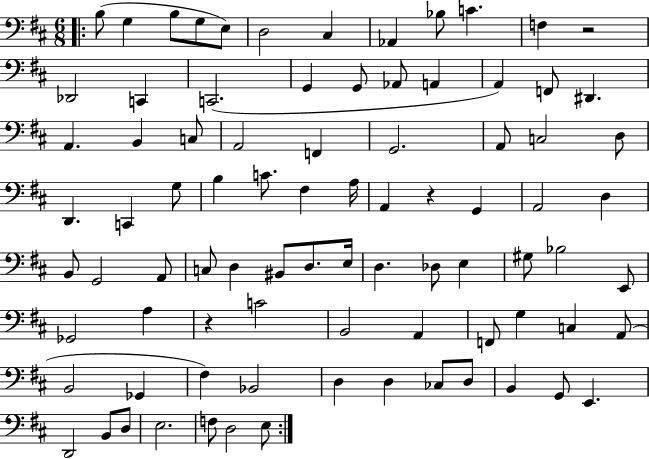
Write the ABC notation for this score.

X:1
T:
M:6/8
L:1/8
K:D clef=bass
|: (B, G,2 B, G, E,) | D,4 C,2 | _A,,2 _B, =C3 | =F,2 z4 |
_D,,4 =C,,2 | (=C,,6 | G,,2 G,, _A,, =A,,2 | A,,2) =F,, ^D,,3 |
A,,3 B,,2 =C, | A,,4 =F,,2 | G,,6 | A,, =C,4 D, |
D,,3 =C,,2 G, | B,2 =C3/2 F,2 A,/2 | A,,2 z2 G,,2 | A,,4 D,2 |
B,, G,,4 A,, | =C, D,2 ^B,, D,3/2 E,/2 | D,3 _D, E,2 | ^G, _B,4 E,, |
_G,,4 A,2 | z2 =C4 | B,,4 A,,2 | =F,, G,2 =C,2 (A,, |
B,,4 _G,,2 | F,2) _B,,4 | D,2 D,2 _C, D, | B,,2 G,, E,,3 |
D,,4 B,, D, | E,6 | =F, D,4 E, :|